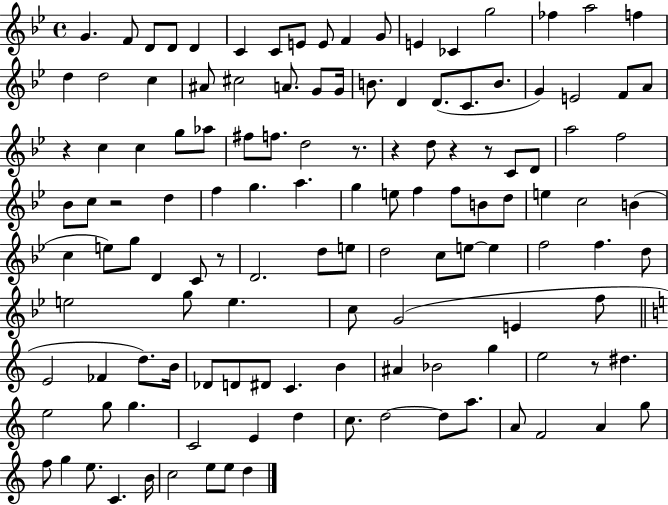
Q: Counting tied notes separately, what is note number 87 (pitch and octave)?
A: B4